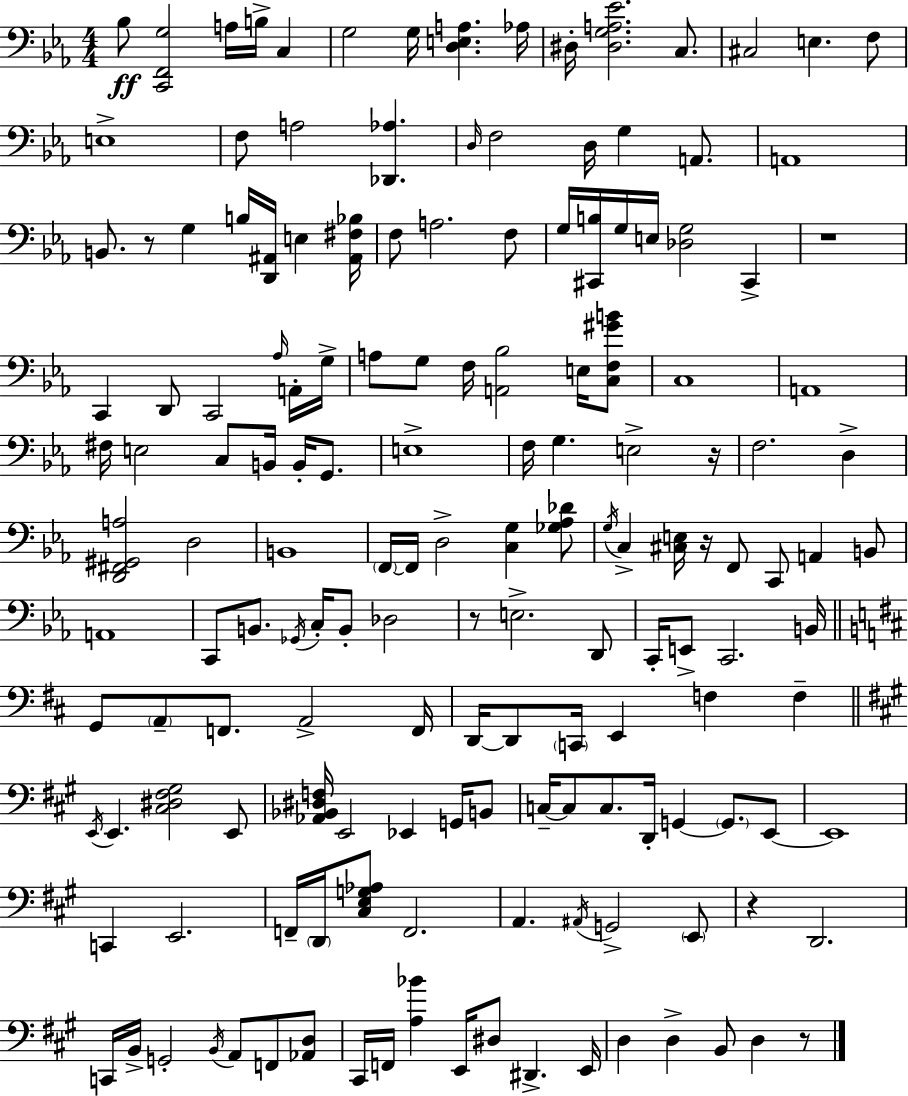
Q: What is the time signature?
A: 4/4